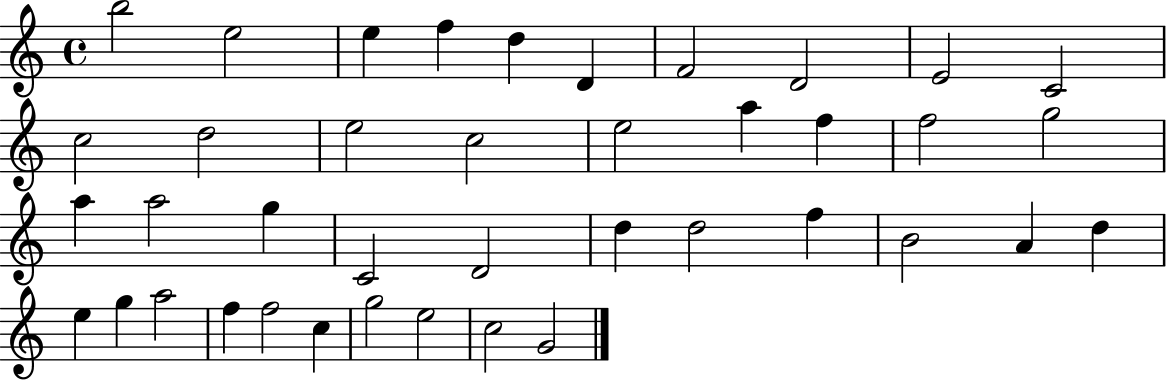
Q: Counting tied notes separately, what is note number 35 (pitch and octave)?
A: F5